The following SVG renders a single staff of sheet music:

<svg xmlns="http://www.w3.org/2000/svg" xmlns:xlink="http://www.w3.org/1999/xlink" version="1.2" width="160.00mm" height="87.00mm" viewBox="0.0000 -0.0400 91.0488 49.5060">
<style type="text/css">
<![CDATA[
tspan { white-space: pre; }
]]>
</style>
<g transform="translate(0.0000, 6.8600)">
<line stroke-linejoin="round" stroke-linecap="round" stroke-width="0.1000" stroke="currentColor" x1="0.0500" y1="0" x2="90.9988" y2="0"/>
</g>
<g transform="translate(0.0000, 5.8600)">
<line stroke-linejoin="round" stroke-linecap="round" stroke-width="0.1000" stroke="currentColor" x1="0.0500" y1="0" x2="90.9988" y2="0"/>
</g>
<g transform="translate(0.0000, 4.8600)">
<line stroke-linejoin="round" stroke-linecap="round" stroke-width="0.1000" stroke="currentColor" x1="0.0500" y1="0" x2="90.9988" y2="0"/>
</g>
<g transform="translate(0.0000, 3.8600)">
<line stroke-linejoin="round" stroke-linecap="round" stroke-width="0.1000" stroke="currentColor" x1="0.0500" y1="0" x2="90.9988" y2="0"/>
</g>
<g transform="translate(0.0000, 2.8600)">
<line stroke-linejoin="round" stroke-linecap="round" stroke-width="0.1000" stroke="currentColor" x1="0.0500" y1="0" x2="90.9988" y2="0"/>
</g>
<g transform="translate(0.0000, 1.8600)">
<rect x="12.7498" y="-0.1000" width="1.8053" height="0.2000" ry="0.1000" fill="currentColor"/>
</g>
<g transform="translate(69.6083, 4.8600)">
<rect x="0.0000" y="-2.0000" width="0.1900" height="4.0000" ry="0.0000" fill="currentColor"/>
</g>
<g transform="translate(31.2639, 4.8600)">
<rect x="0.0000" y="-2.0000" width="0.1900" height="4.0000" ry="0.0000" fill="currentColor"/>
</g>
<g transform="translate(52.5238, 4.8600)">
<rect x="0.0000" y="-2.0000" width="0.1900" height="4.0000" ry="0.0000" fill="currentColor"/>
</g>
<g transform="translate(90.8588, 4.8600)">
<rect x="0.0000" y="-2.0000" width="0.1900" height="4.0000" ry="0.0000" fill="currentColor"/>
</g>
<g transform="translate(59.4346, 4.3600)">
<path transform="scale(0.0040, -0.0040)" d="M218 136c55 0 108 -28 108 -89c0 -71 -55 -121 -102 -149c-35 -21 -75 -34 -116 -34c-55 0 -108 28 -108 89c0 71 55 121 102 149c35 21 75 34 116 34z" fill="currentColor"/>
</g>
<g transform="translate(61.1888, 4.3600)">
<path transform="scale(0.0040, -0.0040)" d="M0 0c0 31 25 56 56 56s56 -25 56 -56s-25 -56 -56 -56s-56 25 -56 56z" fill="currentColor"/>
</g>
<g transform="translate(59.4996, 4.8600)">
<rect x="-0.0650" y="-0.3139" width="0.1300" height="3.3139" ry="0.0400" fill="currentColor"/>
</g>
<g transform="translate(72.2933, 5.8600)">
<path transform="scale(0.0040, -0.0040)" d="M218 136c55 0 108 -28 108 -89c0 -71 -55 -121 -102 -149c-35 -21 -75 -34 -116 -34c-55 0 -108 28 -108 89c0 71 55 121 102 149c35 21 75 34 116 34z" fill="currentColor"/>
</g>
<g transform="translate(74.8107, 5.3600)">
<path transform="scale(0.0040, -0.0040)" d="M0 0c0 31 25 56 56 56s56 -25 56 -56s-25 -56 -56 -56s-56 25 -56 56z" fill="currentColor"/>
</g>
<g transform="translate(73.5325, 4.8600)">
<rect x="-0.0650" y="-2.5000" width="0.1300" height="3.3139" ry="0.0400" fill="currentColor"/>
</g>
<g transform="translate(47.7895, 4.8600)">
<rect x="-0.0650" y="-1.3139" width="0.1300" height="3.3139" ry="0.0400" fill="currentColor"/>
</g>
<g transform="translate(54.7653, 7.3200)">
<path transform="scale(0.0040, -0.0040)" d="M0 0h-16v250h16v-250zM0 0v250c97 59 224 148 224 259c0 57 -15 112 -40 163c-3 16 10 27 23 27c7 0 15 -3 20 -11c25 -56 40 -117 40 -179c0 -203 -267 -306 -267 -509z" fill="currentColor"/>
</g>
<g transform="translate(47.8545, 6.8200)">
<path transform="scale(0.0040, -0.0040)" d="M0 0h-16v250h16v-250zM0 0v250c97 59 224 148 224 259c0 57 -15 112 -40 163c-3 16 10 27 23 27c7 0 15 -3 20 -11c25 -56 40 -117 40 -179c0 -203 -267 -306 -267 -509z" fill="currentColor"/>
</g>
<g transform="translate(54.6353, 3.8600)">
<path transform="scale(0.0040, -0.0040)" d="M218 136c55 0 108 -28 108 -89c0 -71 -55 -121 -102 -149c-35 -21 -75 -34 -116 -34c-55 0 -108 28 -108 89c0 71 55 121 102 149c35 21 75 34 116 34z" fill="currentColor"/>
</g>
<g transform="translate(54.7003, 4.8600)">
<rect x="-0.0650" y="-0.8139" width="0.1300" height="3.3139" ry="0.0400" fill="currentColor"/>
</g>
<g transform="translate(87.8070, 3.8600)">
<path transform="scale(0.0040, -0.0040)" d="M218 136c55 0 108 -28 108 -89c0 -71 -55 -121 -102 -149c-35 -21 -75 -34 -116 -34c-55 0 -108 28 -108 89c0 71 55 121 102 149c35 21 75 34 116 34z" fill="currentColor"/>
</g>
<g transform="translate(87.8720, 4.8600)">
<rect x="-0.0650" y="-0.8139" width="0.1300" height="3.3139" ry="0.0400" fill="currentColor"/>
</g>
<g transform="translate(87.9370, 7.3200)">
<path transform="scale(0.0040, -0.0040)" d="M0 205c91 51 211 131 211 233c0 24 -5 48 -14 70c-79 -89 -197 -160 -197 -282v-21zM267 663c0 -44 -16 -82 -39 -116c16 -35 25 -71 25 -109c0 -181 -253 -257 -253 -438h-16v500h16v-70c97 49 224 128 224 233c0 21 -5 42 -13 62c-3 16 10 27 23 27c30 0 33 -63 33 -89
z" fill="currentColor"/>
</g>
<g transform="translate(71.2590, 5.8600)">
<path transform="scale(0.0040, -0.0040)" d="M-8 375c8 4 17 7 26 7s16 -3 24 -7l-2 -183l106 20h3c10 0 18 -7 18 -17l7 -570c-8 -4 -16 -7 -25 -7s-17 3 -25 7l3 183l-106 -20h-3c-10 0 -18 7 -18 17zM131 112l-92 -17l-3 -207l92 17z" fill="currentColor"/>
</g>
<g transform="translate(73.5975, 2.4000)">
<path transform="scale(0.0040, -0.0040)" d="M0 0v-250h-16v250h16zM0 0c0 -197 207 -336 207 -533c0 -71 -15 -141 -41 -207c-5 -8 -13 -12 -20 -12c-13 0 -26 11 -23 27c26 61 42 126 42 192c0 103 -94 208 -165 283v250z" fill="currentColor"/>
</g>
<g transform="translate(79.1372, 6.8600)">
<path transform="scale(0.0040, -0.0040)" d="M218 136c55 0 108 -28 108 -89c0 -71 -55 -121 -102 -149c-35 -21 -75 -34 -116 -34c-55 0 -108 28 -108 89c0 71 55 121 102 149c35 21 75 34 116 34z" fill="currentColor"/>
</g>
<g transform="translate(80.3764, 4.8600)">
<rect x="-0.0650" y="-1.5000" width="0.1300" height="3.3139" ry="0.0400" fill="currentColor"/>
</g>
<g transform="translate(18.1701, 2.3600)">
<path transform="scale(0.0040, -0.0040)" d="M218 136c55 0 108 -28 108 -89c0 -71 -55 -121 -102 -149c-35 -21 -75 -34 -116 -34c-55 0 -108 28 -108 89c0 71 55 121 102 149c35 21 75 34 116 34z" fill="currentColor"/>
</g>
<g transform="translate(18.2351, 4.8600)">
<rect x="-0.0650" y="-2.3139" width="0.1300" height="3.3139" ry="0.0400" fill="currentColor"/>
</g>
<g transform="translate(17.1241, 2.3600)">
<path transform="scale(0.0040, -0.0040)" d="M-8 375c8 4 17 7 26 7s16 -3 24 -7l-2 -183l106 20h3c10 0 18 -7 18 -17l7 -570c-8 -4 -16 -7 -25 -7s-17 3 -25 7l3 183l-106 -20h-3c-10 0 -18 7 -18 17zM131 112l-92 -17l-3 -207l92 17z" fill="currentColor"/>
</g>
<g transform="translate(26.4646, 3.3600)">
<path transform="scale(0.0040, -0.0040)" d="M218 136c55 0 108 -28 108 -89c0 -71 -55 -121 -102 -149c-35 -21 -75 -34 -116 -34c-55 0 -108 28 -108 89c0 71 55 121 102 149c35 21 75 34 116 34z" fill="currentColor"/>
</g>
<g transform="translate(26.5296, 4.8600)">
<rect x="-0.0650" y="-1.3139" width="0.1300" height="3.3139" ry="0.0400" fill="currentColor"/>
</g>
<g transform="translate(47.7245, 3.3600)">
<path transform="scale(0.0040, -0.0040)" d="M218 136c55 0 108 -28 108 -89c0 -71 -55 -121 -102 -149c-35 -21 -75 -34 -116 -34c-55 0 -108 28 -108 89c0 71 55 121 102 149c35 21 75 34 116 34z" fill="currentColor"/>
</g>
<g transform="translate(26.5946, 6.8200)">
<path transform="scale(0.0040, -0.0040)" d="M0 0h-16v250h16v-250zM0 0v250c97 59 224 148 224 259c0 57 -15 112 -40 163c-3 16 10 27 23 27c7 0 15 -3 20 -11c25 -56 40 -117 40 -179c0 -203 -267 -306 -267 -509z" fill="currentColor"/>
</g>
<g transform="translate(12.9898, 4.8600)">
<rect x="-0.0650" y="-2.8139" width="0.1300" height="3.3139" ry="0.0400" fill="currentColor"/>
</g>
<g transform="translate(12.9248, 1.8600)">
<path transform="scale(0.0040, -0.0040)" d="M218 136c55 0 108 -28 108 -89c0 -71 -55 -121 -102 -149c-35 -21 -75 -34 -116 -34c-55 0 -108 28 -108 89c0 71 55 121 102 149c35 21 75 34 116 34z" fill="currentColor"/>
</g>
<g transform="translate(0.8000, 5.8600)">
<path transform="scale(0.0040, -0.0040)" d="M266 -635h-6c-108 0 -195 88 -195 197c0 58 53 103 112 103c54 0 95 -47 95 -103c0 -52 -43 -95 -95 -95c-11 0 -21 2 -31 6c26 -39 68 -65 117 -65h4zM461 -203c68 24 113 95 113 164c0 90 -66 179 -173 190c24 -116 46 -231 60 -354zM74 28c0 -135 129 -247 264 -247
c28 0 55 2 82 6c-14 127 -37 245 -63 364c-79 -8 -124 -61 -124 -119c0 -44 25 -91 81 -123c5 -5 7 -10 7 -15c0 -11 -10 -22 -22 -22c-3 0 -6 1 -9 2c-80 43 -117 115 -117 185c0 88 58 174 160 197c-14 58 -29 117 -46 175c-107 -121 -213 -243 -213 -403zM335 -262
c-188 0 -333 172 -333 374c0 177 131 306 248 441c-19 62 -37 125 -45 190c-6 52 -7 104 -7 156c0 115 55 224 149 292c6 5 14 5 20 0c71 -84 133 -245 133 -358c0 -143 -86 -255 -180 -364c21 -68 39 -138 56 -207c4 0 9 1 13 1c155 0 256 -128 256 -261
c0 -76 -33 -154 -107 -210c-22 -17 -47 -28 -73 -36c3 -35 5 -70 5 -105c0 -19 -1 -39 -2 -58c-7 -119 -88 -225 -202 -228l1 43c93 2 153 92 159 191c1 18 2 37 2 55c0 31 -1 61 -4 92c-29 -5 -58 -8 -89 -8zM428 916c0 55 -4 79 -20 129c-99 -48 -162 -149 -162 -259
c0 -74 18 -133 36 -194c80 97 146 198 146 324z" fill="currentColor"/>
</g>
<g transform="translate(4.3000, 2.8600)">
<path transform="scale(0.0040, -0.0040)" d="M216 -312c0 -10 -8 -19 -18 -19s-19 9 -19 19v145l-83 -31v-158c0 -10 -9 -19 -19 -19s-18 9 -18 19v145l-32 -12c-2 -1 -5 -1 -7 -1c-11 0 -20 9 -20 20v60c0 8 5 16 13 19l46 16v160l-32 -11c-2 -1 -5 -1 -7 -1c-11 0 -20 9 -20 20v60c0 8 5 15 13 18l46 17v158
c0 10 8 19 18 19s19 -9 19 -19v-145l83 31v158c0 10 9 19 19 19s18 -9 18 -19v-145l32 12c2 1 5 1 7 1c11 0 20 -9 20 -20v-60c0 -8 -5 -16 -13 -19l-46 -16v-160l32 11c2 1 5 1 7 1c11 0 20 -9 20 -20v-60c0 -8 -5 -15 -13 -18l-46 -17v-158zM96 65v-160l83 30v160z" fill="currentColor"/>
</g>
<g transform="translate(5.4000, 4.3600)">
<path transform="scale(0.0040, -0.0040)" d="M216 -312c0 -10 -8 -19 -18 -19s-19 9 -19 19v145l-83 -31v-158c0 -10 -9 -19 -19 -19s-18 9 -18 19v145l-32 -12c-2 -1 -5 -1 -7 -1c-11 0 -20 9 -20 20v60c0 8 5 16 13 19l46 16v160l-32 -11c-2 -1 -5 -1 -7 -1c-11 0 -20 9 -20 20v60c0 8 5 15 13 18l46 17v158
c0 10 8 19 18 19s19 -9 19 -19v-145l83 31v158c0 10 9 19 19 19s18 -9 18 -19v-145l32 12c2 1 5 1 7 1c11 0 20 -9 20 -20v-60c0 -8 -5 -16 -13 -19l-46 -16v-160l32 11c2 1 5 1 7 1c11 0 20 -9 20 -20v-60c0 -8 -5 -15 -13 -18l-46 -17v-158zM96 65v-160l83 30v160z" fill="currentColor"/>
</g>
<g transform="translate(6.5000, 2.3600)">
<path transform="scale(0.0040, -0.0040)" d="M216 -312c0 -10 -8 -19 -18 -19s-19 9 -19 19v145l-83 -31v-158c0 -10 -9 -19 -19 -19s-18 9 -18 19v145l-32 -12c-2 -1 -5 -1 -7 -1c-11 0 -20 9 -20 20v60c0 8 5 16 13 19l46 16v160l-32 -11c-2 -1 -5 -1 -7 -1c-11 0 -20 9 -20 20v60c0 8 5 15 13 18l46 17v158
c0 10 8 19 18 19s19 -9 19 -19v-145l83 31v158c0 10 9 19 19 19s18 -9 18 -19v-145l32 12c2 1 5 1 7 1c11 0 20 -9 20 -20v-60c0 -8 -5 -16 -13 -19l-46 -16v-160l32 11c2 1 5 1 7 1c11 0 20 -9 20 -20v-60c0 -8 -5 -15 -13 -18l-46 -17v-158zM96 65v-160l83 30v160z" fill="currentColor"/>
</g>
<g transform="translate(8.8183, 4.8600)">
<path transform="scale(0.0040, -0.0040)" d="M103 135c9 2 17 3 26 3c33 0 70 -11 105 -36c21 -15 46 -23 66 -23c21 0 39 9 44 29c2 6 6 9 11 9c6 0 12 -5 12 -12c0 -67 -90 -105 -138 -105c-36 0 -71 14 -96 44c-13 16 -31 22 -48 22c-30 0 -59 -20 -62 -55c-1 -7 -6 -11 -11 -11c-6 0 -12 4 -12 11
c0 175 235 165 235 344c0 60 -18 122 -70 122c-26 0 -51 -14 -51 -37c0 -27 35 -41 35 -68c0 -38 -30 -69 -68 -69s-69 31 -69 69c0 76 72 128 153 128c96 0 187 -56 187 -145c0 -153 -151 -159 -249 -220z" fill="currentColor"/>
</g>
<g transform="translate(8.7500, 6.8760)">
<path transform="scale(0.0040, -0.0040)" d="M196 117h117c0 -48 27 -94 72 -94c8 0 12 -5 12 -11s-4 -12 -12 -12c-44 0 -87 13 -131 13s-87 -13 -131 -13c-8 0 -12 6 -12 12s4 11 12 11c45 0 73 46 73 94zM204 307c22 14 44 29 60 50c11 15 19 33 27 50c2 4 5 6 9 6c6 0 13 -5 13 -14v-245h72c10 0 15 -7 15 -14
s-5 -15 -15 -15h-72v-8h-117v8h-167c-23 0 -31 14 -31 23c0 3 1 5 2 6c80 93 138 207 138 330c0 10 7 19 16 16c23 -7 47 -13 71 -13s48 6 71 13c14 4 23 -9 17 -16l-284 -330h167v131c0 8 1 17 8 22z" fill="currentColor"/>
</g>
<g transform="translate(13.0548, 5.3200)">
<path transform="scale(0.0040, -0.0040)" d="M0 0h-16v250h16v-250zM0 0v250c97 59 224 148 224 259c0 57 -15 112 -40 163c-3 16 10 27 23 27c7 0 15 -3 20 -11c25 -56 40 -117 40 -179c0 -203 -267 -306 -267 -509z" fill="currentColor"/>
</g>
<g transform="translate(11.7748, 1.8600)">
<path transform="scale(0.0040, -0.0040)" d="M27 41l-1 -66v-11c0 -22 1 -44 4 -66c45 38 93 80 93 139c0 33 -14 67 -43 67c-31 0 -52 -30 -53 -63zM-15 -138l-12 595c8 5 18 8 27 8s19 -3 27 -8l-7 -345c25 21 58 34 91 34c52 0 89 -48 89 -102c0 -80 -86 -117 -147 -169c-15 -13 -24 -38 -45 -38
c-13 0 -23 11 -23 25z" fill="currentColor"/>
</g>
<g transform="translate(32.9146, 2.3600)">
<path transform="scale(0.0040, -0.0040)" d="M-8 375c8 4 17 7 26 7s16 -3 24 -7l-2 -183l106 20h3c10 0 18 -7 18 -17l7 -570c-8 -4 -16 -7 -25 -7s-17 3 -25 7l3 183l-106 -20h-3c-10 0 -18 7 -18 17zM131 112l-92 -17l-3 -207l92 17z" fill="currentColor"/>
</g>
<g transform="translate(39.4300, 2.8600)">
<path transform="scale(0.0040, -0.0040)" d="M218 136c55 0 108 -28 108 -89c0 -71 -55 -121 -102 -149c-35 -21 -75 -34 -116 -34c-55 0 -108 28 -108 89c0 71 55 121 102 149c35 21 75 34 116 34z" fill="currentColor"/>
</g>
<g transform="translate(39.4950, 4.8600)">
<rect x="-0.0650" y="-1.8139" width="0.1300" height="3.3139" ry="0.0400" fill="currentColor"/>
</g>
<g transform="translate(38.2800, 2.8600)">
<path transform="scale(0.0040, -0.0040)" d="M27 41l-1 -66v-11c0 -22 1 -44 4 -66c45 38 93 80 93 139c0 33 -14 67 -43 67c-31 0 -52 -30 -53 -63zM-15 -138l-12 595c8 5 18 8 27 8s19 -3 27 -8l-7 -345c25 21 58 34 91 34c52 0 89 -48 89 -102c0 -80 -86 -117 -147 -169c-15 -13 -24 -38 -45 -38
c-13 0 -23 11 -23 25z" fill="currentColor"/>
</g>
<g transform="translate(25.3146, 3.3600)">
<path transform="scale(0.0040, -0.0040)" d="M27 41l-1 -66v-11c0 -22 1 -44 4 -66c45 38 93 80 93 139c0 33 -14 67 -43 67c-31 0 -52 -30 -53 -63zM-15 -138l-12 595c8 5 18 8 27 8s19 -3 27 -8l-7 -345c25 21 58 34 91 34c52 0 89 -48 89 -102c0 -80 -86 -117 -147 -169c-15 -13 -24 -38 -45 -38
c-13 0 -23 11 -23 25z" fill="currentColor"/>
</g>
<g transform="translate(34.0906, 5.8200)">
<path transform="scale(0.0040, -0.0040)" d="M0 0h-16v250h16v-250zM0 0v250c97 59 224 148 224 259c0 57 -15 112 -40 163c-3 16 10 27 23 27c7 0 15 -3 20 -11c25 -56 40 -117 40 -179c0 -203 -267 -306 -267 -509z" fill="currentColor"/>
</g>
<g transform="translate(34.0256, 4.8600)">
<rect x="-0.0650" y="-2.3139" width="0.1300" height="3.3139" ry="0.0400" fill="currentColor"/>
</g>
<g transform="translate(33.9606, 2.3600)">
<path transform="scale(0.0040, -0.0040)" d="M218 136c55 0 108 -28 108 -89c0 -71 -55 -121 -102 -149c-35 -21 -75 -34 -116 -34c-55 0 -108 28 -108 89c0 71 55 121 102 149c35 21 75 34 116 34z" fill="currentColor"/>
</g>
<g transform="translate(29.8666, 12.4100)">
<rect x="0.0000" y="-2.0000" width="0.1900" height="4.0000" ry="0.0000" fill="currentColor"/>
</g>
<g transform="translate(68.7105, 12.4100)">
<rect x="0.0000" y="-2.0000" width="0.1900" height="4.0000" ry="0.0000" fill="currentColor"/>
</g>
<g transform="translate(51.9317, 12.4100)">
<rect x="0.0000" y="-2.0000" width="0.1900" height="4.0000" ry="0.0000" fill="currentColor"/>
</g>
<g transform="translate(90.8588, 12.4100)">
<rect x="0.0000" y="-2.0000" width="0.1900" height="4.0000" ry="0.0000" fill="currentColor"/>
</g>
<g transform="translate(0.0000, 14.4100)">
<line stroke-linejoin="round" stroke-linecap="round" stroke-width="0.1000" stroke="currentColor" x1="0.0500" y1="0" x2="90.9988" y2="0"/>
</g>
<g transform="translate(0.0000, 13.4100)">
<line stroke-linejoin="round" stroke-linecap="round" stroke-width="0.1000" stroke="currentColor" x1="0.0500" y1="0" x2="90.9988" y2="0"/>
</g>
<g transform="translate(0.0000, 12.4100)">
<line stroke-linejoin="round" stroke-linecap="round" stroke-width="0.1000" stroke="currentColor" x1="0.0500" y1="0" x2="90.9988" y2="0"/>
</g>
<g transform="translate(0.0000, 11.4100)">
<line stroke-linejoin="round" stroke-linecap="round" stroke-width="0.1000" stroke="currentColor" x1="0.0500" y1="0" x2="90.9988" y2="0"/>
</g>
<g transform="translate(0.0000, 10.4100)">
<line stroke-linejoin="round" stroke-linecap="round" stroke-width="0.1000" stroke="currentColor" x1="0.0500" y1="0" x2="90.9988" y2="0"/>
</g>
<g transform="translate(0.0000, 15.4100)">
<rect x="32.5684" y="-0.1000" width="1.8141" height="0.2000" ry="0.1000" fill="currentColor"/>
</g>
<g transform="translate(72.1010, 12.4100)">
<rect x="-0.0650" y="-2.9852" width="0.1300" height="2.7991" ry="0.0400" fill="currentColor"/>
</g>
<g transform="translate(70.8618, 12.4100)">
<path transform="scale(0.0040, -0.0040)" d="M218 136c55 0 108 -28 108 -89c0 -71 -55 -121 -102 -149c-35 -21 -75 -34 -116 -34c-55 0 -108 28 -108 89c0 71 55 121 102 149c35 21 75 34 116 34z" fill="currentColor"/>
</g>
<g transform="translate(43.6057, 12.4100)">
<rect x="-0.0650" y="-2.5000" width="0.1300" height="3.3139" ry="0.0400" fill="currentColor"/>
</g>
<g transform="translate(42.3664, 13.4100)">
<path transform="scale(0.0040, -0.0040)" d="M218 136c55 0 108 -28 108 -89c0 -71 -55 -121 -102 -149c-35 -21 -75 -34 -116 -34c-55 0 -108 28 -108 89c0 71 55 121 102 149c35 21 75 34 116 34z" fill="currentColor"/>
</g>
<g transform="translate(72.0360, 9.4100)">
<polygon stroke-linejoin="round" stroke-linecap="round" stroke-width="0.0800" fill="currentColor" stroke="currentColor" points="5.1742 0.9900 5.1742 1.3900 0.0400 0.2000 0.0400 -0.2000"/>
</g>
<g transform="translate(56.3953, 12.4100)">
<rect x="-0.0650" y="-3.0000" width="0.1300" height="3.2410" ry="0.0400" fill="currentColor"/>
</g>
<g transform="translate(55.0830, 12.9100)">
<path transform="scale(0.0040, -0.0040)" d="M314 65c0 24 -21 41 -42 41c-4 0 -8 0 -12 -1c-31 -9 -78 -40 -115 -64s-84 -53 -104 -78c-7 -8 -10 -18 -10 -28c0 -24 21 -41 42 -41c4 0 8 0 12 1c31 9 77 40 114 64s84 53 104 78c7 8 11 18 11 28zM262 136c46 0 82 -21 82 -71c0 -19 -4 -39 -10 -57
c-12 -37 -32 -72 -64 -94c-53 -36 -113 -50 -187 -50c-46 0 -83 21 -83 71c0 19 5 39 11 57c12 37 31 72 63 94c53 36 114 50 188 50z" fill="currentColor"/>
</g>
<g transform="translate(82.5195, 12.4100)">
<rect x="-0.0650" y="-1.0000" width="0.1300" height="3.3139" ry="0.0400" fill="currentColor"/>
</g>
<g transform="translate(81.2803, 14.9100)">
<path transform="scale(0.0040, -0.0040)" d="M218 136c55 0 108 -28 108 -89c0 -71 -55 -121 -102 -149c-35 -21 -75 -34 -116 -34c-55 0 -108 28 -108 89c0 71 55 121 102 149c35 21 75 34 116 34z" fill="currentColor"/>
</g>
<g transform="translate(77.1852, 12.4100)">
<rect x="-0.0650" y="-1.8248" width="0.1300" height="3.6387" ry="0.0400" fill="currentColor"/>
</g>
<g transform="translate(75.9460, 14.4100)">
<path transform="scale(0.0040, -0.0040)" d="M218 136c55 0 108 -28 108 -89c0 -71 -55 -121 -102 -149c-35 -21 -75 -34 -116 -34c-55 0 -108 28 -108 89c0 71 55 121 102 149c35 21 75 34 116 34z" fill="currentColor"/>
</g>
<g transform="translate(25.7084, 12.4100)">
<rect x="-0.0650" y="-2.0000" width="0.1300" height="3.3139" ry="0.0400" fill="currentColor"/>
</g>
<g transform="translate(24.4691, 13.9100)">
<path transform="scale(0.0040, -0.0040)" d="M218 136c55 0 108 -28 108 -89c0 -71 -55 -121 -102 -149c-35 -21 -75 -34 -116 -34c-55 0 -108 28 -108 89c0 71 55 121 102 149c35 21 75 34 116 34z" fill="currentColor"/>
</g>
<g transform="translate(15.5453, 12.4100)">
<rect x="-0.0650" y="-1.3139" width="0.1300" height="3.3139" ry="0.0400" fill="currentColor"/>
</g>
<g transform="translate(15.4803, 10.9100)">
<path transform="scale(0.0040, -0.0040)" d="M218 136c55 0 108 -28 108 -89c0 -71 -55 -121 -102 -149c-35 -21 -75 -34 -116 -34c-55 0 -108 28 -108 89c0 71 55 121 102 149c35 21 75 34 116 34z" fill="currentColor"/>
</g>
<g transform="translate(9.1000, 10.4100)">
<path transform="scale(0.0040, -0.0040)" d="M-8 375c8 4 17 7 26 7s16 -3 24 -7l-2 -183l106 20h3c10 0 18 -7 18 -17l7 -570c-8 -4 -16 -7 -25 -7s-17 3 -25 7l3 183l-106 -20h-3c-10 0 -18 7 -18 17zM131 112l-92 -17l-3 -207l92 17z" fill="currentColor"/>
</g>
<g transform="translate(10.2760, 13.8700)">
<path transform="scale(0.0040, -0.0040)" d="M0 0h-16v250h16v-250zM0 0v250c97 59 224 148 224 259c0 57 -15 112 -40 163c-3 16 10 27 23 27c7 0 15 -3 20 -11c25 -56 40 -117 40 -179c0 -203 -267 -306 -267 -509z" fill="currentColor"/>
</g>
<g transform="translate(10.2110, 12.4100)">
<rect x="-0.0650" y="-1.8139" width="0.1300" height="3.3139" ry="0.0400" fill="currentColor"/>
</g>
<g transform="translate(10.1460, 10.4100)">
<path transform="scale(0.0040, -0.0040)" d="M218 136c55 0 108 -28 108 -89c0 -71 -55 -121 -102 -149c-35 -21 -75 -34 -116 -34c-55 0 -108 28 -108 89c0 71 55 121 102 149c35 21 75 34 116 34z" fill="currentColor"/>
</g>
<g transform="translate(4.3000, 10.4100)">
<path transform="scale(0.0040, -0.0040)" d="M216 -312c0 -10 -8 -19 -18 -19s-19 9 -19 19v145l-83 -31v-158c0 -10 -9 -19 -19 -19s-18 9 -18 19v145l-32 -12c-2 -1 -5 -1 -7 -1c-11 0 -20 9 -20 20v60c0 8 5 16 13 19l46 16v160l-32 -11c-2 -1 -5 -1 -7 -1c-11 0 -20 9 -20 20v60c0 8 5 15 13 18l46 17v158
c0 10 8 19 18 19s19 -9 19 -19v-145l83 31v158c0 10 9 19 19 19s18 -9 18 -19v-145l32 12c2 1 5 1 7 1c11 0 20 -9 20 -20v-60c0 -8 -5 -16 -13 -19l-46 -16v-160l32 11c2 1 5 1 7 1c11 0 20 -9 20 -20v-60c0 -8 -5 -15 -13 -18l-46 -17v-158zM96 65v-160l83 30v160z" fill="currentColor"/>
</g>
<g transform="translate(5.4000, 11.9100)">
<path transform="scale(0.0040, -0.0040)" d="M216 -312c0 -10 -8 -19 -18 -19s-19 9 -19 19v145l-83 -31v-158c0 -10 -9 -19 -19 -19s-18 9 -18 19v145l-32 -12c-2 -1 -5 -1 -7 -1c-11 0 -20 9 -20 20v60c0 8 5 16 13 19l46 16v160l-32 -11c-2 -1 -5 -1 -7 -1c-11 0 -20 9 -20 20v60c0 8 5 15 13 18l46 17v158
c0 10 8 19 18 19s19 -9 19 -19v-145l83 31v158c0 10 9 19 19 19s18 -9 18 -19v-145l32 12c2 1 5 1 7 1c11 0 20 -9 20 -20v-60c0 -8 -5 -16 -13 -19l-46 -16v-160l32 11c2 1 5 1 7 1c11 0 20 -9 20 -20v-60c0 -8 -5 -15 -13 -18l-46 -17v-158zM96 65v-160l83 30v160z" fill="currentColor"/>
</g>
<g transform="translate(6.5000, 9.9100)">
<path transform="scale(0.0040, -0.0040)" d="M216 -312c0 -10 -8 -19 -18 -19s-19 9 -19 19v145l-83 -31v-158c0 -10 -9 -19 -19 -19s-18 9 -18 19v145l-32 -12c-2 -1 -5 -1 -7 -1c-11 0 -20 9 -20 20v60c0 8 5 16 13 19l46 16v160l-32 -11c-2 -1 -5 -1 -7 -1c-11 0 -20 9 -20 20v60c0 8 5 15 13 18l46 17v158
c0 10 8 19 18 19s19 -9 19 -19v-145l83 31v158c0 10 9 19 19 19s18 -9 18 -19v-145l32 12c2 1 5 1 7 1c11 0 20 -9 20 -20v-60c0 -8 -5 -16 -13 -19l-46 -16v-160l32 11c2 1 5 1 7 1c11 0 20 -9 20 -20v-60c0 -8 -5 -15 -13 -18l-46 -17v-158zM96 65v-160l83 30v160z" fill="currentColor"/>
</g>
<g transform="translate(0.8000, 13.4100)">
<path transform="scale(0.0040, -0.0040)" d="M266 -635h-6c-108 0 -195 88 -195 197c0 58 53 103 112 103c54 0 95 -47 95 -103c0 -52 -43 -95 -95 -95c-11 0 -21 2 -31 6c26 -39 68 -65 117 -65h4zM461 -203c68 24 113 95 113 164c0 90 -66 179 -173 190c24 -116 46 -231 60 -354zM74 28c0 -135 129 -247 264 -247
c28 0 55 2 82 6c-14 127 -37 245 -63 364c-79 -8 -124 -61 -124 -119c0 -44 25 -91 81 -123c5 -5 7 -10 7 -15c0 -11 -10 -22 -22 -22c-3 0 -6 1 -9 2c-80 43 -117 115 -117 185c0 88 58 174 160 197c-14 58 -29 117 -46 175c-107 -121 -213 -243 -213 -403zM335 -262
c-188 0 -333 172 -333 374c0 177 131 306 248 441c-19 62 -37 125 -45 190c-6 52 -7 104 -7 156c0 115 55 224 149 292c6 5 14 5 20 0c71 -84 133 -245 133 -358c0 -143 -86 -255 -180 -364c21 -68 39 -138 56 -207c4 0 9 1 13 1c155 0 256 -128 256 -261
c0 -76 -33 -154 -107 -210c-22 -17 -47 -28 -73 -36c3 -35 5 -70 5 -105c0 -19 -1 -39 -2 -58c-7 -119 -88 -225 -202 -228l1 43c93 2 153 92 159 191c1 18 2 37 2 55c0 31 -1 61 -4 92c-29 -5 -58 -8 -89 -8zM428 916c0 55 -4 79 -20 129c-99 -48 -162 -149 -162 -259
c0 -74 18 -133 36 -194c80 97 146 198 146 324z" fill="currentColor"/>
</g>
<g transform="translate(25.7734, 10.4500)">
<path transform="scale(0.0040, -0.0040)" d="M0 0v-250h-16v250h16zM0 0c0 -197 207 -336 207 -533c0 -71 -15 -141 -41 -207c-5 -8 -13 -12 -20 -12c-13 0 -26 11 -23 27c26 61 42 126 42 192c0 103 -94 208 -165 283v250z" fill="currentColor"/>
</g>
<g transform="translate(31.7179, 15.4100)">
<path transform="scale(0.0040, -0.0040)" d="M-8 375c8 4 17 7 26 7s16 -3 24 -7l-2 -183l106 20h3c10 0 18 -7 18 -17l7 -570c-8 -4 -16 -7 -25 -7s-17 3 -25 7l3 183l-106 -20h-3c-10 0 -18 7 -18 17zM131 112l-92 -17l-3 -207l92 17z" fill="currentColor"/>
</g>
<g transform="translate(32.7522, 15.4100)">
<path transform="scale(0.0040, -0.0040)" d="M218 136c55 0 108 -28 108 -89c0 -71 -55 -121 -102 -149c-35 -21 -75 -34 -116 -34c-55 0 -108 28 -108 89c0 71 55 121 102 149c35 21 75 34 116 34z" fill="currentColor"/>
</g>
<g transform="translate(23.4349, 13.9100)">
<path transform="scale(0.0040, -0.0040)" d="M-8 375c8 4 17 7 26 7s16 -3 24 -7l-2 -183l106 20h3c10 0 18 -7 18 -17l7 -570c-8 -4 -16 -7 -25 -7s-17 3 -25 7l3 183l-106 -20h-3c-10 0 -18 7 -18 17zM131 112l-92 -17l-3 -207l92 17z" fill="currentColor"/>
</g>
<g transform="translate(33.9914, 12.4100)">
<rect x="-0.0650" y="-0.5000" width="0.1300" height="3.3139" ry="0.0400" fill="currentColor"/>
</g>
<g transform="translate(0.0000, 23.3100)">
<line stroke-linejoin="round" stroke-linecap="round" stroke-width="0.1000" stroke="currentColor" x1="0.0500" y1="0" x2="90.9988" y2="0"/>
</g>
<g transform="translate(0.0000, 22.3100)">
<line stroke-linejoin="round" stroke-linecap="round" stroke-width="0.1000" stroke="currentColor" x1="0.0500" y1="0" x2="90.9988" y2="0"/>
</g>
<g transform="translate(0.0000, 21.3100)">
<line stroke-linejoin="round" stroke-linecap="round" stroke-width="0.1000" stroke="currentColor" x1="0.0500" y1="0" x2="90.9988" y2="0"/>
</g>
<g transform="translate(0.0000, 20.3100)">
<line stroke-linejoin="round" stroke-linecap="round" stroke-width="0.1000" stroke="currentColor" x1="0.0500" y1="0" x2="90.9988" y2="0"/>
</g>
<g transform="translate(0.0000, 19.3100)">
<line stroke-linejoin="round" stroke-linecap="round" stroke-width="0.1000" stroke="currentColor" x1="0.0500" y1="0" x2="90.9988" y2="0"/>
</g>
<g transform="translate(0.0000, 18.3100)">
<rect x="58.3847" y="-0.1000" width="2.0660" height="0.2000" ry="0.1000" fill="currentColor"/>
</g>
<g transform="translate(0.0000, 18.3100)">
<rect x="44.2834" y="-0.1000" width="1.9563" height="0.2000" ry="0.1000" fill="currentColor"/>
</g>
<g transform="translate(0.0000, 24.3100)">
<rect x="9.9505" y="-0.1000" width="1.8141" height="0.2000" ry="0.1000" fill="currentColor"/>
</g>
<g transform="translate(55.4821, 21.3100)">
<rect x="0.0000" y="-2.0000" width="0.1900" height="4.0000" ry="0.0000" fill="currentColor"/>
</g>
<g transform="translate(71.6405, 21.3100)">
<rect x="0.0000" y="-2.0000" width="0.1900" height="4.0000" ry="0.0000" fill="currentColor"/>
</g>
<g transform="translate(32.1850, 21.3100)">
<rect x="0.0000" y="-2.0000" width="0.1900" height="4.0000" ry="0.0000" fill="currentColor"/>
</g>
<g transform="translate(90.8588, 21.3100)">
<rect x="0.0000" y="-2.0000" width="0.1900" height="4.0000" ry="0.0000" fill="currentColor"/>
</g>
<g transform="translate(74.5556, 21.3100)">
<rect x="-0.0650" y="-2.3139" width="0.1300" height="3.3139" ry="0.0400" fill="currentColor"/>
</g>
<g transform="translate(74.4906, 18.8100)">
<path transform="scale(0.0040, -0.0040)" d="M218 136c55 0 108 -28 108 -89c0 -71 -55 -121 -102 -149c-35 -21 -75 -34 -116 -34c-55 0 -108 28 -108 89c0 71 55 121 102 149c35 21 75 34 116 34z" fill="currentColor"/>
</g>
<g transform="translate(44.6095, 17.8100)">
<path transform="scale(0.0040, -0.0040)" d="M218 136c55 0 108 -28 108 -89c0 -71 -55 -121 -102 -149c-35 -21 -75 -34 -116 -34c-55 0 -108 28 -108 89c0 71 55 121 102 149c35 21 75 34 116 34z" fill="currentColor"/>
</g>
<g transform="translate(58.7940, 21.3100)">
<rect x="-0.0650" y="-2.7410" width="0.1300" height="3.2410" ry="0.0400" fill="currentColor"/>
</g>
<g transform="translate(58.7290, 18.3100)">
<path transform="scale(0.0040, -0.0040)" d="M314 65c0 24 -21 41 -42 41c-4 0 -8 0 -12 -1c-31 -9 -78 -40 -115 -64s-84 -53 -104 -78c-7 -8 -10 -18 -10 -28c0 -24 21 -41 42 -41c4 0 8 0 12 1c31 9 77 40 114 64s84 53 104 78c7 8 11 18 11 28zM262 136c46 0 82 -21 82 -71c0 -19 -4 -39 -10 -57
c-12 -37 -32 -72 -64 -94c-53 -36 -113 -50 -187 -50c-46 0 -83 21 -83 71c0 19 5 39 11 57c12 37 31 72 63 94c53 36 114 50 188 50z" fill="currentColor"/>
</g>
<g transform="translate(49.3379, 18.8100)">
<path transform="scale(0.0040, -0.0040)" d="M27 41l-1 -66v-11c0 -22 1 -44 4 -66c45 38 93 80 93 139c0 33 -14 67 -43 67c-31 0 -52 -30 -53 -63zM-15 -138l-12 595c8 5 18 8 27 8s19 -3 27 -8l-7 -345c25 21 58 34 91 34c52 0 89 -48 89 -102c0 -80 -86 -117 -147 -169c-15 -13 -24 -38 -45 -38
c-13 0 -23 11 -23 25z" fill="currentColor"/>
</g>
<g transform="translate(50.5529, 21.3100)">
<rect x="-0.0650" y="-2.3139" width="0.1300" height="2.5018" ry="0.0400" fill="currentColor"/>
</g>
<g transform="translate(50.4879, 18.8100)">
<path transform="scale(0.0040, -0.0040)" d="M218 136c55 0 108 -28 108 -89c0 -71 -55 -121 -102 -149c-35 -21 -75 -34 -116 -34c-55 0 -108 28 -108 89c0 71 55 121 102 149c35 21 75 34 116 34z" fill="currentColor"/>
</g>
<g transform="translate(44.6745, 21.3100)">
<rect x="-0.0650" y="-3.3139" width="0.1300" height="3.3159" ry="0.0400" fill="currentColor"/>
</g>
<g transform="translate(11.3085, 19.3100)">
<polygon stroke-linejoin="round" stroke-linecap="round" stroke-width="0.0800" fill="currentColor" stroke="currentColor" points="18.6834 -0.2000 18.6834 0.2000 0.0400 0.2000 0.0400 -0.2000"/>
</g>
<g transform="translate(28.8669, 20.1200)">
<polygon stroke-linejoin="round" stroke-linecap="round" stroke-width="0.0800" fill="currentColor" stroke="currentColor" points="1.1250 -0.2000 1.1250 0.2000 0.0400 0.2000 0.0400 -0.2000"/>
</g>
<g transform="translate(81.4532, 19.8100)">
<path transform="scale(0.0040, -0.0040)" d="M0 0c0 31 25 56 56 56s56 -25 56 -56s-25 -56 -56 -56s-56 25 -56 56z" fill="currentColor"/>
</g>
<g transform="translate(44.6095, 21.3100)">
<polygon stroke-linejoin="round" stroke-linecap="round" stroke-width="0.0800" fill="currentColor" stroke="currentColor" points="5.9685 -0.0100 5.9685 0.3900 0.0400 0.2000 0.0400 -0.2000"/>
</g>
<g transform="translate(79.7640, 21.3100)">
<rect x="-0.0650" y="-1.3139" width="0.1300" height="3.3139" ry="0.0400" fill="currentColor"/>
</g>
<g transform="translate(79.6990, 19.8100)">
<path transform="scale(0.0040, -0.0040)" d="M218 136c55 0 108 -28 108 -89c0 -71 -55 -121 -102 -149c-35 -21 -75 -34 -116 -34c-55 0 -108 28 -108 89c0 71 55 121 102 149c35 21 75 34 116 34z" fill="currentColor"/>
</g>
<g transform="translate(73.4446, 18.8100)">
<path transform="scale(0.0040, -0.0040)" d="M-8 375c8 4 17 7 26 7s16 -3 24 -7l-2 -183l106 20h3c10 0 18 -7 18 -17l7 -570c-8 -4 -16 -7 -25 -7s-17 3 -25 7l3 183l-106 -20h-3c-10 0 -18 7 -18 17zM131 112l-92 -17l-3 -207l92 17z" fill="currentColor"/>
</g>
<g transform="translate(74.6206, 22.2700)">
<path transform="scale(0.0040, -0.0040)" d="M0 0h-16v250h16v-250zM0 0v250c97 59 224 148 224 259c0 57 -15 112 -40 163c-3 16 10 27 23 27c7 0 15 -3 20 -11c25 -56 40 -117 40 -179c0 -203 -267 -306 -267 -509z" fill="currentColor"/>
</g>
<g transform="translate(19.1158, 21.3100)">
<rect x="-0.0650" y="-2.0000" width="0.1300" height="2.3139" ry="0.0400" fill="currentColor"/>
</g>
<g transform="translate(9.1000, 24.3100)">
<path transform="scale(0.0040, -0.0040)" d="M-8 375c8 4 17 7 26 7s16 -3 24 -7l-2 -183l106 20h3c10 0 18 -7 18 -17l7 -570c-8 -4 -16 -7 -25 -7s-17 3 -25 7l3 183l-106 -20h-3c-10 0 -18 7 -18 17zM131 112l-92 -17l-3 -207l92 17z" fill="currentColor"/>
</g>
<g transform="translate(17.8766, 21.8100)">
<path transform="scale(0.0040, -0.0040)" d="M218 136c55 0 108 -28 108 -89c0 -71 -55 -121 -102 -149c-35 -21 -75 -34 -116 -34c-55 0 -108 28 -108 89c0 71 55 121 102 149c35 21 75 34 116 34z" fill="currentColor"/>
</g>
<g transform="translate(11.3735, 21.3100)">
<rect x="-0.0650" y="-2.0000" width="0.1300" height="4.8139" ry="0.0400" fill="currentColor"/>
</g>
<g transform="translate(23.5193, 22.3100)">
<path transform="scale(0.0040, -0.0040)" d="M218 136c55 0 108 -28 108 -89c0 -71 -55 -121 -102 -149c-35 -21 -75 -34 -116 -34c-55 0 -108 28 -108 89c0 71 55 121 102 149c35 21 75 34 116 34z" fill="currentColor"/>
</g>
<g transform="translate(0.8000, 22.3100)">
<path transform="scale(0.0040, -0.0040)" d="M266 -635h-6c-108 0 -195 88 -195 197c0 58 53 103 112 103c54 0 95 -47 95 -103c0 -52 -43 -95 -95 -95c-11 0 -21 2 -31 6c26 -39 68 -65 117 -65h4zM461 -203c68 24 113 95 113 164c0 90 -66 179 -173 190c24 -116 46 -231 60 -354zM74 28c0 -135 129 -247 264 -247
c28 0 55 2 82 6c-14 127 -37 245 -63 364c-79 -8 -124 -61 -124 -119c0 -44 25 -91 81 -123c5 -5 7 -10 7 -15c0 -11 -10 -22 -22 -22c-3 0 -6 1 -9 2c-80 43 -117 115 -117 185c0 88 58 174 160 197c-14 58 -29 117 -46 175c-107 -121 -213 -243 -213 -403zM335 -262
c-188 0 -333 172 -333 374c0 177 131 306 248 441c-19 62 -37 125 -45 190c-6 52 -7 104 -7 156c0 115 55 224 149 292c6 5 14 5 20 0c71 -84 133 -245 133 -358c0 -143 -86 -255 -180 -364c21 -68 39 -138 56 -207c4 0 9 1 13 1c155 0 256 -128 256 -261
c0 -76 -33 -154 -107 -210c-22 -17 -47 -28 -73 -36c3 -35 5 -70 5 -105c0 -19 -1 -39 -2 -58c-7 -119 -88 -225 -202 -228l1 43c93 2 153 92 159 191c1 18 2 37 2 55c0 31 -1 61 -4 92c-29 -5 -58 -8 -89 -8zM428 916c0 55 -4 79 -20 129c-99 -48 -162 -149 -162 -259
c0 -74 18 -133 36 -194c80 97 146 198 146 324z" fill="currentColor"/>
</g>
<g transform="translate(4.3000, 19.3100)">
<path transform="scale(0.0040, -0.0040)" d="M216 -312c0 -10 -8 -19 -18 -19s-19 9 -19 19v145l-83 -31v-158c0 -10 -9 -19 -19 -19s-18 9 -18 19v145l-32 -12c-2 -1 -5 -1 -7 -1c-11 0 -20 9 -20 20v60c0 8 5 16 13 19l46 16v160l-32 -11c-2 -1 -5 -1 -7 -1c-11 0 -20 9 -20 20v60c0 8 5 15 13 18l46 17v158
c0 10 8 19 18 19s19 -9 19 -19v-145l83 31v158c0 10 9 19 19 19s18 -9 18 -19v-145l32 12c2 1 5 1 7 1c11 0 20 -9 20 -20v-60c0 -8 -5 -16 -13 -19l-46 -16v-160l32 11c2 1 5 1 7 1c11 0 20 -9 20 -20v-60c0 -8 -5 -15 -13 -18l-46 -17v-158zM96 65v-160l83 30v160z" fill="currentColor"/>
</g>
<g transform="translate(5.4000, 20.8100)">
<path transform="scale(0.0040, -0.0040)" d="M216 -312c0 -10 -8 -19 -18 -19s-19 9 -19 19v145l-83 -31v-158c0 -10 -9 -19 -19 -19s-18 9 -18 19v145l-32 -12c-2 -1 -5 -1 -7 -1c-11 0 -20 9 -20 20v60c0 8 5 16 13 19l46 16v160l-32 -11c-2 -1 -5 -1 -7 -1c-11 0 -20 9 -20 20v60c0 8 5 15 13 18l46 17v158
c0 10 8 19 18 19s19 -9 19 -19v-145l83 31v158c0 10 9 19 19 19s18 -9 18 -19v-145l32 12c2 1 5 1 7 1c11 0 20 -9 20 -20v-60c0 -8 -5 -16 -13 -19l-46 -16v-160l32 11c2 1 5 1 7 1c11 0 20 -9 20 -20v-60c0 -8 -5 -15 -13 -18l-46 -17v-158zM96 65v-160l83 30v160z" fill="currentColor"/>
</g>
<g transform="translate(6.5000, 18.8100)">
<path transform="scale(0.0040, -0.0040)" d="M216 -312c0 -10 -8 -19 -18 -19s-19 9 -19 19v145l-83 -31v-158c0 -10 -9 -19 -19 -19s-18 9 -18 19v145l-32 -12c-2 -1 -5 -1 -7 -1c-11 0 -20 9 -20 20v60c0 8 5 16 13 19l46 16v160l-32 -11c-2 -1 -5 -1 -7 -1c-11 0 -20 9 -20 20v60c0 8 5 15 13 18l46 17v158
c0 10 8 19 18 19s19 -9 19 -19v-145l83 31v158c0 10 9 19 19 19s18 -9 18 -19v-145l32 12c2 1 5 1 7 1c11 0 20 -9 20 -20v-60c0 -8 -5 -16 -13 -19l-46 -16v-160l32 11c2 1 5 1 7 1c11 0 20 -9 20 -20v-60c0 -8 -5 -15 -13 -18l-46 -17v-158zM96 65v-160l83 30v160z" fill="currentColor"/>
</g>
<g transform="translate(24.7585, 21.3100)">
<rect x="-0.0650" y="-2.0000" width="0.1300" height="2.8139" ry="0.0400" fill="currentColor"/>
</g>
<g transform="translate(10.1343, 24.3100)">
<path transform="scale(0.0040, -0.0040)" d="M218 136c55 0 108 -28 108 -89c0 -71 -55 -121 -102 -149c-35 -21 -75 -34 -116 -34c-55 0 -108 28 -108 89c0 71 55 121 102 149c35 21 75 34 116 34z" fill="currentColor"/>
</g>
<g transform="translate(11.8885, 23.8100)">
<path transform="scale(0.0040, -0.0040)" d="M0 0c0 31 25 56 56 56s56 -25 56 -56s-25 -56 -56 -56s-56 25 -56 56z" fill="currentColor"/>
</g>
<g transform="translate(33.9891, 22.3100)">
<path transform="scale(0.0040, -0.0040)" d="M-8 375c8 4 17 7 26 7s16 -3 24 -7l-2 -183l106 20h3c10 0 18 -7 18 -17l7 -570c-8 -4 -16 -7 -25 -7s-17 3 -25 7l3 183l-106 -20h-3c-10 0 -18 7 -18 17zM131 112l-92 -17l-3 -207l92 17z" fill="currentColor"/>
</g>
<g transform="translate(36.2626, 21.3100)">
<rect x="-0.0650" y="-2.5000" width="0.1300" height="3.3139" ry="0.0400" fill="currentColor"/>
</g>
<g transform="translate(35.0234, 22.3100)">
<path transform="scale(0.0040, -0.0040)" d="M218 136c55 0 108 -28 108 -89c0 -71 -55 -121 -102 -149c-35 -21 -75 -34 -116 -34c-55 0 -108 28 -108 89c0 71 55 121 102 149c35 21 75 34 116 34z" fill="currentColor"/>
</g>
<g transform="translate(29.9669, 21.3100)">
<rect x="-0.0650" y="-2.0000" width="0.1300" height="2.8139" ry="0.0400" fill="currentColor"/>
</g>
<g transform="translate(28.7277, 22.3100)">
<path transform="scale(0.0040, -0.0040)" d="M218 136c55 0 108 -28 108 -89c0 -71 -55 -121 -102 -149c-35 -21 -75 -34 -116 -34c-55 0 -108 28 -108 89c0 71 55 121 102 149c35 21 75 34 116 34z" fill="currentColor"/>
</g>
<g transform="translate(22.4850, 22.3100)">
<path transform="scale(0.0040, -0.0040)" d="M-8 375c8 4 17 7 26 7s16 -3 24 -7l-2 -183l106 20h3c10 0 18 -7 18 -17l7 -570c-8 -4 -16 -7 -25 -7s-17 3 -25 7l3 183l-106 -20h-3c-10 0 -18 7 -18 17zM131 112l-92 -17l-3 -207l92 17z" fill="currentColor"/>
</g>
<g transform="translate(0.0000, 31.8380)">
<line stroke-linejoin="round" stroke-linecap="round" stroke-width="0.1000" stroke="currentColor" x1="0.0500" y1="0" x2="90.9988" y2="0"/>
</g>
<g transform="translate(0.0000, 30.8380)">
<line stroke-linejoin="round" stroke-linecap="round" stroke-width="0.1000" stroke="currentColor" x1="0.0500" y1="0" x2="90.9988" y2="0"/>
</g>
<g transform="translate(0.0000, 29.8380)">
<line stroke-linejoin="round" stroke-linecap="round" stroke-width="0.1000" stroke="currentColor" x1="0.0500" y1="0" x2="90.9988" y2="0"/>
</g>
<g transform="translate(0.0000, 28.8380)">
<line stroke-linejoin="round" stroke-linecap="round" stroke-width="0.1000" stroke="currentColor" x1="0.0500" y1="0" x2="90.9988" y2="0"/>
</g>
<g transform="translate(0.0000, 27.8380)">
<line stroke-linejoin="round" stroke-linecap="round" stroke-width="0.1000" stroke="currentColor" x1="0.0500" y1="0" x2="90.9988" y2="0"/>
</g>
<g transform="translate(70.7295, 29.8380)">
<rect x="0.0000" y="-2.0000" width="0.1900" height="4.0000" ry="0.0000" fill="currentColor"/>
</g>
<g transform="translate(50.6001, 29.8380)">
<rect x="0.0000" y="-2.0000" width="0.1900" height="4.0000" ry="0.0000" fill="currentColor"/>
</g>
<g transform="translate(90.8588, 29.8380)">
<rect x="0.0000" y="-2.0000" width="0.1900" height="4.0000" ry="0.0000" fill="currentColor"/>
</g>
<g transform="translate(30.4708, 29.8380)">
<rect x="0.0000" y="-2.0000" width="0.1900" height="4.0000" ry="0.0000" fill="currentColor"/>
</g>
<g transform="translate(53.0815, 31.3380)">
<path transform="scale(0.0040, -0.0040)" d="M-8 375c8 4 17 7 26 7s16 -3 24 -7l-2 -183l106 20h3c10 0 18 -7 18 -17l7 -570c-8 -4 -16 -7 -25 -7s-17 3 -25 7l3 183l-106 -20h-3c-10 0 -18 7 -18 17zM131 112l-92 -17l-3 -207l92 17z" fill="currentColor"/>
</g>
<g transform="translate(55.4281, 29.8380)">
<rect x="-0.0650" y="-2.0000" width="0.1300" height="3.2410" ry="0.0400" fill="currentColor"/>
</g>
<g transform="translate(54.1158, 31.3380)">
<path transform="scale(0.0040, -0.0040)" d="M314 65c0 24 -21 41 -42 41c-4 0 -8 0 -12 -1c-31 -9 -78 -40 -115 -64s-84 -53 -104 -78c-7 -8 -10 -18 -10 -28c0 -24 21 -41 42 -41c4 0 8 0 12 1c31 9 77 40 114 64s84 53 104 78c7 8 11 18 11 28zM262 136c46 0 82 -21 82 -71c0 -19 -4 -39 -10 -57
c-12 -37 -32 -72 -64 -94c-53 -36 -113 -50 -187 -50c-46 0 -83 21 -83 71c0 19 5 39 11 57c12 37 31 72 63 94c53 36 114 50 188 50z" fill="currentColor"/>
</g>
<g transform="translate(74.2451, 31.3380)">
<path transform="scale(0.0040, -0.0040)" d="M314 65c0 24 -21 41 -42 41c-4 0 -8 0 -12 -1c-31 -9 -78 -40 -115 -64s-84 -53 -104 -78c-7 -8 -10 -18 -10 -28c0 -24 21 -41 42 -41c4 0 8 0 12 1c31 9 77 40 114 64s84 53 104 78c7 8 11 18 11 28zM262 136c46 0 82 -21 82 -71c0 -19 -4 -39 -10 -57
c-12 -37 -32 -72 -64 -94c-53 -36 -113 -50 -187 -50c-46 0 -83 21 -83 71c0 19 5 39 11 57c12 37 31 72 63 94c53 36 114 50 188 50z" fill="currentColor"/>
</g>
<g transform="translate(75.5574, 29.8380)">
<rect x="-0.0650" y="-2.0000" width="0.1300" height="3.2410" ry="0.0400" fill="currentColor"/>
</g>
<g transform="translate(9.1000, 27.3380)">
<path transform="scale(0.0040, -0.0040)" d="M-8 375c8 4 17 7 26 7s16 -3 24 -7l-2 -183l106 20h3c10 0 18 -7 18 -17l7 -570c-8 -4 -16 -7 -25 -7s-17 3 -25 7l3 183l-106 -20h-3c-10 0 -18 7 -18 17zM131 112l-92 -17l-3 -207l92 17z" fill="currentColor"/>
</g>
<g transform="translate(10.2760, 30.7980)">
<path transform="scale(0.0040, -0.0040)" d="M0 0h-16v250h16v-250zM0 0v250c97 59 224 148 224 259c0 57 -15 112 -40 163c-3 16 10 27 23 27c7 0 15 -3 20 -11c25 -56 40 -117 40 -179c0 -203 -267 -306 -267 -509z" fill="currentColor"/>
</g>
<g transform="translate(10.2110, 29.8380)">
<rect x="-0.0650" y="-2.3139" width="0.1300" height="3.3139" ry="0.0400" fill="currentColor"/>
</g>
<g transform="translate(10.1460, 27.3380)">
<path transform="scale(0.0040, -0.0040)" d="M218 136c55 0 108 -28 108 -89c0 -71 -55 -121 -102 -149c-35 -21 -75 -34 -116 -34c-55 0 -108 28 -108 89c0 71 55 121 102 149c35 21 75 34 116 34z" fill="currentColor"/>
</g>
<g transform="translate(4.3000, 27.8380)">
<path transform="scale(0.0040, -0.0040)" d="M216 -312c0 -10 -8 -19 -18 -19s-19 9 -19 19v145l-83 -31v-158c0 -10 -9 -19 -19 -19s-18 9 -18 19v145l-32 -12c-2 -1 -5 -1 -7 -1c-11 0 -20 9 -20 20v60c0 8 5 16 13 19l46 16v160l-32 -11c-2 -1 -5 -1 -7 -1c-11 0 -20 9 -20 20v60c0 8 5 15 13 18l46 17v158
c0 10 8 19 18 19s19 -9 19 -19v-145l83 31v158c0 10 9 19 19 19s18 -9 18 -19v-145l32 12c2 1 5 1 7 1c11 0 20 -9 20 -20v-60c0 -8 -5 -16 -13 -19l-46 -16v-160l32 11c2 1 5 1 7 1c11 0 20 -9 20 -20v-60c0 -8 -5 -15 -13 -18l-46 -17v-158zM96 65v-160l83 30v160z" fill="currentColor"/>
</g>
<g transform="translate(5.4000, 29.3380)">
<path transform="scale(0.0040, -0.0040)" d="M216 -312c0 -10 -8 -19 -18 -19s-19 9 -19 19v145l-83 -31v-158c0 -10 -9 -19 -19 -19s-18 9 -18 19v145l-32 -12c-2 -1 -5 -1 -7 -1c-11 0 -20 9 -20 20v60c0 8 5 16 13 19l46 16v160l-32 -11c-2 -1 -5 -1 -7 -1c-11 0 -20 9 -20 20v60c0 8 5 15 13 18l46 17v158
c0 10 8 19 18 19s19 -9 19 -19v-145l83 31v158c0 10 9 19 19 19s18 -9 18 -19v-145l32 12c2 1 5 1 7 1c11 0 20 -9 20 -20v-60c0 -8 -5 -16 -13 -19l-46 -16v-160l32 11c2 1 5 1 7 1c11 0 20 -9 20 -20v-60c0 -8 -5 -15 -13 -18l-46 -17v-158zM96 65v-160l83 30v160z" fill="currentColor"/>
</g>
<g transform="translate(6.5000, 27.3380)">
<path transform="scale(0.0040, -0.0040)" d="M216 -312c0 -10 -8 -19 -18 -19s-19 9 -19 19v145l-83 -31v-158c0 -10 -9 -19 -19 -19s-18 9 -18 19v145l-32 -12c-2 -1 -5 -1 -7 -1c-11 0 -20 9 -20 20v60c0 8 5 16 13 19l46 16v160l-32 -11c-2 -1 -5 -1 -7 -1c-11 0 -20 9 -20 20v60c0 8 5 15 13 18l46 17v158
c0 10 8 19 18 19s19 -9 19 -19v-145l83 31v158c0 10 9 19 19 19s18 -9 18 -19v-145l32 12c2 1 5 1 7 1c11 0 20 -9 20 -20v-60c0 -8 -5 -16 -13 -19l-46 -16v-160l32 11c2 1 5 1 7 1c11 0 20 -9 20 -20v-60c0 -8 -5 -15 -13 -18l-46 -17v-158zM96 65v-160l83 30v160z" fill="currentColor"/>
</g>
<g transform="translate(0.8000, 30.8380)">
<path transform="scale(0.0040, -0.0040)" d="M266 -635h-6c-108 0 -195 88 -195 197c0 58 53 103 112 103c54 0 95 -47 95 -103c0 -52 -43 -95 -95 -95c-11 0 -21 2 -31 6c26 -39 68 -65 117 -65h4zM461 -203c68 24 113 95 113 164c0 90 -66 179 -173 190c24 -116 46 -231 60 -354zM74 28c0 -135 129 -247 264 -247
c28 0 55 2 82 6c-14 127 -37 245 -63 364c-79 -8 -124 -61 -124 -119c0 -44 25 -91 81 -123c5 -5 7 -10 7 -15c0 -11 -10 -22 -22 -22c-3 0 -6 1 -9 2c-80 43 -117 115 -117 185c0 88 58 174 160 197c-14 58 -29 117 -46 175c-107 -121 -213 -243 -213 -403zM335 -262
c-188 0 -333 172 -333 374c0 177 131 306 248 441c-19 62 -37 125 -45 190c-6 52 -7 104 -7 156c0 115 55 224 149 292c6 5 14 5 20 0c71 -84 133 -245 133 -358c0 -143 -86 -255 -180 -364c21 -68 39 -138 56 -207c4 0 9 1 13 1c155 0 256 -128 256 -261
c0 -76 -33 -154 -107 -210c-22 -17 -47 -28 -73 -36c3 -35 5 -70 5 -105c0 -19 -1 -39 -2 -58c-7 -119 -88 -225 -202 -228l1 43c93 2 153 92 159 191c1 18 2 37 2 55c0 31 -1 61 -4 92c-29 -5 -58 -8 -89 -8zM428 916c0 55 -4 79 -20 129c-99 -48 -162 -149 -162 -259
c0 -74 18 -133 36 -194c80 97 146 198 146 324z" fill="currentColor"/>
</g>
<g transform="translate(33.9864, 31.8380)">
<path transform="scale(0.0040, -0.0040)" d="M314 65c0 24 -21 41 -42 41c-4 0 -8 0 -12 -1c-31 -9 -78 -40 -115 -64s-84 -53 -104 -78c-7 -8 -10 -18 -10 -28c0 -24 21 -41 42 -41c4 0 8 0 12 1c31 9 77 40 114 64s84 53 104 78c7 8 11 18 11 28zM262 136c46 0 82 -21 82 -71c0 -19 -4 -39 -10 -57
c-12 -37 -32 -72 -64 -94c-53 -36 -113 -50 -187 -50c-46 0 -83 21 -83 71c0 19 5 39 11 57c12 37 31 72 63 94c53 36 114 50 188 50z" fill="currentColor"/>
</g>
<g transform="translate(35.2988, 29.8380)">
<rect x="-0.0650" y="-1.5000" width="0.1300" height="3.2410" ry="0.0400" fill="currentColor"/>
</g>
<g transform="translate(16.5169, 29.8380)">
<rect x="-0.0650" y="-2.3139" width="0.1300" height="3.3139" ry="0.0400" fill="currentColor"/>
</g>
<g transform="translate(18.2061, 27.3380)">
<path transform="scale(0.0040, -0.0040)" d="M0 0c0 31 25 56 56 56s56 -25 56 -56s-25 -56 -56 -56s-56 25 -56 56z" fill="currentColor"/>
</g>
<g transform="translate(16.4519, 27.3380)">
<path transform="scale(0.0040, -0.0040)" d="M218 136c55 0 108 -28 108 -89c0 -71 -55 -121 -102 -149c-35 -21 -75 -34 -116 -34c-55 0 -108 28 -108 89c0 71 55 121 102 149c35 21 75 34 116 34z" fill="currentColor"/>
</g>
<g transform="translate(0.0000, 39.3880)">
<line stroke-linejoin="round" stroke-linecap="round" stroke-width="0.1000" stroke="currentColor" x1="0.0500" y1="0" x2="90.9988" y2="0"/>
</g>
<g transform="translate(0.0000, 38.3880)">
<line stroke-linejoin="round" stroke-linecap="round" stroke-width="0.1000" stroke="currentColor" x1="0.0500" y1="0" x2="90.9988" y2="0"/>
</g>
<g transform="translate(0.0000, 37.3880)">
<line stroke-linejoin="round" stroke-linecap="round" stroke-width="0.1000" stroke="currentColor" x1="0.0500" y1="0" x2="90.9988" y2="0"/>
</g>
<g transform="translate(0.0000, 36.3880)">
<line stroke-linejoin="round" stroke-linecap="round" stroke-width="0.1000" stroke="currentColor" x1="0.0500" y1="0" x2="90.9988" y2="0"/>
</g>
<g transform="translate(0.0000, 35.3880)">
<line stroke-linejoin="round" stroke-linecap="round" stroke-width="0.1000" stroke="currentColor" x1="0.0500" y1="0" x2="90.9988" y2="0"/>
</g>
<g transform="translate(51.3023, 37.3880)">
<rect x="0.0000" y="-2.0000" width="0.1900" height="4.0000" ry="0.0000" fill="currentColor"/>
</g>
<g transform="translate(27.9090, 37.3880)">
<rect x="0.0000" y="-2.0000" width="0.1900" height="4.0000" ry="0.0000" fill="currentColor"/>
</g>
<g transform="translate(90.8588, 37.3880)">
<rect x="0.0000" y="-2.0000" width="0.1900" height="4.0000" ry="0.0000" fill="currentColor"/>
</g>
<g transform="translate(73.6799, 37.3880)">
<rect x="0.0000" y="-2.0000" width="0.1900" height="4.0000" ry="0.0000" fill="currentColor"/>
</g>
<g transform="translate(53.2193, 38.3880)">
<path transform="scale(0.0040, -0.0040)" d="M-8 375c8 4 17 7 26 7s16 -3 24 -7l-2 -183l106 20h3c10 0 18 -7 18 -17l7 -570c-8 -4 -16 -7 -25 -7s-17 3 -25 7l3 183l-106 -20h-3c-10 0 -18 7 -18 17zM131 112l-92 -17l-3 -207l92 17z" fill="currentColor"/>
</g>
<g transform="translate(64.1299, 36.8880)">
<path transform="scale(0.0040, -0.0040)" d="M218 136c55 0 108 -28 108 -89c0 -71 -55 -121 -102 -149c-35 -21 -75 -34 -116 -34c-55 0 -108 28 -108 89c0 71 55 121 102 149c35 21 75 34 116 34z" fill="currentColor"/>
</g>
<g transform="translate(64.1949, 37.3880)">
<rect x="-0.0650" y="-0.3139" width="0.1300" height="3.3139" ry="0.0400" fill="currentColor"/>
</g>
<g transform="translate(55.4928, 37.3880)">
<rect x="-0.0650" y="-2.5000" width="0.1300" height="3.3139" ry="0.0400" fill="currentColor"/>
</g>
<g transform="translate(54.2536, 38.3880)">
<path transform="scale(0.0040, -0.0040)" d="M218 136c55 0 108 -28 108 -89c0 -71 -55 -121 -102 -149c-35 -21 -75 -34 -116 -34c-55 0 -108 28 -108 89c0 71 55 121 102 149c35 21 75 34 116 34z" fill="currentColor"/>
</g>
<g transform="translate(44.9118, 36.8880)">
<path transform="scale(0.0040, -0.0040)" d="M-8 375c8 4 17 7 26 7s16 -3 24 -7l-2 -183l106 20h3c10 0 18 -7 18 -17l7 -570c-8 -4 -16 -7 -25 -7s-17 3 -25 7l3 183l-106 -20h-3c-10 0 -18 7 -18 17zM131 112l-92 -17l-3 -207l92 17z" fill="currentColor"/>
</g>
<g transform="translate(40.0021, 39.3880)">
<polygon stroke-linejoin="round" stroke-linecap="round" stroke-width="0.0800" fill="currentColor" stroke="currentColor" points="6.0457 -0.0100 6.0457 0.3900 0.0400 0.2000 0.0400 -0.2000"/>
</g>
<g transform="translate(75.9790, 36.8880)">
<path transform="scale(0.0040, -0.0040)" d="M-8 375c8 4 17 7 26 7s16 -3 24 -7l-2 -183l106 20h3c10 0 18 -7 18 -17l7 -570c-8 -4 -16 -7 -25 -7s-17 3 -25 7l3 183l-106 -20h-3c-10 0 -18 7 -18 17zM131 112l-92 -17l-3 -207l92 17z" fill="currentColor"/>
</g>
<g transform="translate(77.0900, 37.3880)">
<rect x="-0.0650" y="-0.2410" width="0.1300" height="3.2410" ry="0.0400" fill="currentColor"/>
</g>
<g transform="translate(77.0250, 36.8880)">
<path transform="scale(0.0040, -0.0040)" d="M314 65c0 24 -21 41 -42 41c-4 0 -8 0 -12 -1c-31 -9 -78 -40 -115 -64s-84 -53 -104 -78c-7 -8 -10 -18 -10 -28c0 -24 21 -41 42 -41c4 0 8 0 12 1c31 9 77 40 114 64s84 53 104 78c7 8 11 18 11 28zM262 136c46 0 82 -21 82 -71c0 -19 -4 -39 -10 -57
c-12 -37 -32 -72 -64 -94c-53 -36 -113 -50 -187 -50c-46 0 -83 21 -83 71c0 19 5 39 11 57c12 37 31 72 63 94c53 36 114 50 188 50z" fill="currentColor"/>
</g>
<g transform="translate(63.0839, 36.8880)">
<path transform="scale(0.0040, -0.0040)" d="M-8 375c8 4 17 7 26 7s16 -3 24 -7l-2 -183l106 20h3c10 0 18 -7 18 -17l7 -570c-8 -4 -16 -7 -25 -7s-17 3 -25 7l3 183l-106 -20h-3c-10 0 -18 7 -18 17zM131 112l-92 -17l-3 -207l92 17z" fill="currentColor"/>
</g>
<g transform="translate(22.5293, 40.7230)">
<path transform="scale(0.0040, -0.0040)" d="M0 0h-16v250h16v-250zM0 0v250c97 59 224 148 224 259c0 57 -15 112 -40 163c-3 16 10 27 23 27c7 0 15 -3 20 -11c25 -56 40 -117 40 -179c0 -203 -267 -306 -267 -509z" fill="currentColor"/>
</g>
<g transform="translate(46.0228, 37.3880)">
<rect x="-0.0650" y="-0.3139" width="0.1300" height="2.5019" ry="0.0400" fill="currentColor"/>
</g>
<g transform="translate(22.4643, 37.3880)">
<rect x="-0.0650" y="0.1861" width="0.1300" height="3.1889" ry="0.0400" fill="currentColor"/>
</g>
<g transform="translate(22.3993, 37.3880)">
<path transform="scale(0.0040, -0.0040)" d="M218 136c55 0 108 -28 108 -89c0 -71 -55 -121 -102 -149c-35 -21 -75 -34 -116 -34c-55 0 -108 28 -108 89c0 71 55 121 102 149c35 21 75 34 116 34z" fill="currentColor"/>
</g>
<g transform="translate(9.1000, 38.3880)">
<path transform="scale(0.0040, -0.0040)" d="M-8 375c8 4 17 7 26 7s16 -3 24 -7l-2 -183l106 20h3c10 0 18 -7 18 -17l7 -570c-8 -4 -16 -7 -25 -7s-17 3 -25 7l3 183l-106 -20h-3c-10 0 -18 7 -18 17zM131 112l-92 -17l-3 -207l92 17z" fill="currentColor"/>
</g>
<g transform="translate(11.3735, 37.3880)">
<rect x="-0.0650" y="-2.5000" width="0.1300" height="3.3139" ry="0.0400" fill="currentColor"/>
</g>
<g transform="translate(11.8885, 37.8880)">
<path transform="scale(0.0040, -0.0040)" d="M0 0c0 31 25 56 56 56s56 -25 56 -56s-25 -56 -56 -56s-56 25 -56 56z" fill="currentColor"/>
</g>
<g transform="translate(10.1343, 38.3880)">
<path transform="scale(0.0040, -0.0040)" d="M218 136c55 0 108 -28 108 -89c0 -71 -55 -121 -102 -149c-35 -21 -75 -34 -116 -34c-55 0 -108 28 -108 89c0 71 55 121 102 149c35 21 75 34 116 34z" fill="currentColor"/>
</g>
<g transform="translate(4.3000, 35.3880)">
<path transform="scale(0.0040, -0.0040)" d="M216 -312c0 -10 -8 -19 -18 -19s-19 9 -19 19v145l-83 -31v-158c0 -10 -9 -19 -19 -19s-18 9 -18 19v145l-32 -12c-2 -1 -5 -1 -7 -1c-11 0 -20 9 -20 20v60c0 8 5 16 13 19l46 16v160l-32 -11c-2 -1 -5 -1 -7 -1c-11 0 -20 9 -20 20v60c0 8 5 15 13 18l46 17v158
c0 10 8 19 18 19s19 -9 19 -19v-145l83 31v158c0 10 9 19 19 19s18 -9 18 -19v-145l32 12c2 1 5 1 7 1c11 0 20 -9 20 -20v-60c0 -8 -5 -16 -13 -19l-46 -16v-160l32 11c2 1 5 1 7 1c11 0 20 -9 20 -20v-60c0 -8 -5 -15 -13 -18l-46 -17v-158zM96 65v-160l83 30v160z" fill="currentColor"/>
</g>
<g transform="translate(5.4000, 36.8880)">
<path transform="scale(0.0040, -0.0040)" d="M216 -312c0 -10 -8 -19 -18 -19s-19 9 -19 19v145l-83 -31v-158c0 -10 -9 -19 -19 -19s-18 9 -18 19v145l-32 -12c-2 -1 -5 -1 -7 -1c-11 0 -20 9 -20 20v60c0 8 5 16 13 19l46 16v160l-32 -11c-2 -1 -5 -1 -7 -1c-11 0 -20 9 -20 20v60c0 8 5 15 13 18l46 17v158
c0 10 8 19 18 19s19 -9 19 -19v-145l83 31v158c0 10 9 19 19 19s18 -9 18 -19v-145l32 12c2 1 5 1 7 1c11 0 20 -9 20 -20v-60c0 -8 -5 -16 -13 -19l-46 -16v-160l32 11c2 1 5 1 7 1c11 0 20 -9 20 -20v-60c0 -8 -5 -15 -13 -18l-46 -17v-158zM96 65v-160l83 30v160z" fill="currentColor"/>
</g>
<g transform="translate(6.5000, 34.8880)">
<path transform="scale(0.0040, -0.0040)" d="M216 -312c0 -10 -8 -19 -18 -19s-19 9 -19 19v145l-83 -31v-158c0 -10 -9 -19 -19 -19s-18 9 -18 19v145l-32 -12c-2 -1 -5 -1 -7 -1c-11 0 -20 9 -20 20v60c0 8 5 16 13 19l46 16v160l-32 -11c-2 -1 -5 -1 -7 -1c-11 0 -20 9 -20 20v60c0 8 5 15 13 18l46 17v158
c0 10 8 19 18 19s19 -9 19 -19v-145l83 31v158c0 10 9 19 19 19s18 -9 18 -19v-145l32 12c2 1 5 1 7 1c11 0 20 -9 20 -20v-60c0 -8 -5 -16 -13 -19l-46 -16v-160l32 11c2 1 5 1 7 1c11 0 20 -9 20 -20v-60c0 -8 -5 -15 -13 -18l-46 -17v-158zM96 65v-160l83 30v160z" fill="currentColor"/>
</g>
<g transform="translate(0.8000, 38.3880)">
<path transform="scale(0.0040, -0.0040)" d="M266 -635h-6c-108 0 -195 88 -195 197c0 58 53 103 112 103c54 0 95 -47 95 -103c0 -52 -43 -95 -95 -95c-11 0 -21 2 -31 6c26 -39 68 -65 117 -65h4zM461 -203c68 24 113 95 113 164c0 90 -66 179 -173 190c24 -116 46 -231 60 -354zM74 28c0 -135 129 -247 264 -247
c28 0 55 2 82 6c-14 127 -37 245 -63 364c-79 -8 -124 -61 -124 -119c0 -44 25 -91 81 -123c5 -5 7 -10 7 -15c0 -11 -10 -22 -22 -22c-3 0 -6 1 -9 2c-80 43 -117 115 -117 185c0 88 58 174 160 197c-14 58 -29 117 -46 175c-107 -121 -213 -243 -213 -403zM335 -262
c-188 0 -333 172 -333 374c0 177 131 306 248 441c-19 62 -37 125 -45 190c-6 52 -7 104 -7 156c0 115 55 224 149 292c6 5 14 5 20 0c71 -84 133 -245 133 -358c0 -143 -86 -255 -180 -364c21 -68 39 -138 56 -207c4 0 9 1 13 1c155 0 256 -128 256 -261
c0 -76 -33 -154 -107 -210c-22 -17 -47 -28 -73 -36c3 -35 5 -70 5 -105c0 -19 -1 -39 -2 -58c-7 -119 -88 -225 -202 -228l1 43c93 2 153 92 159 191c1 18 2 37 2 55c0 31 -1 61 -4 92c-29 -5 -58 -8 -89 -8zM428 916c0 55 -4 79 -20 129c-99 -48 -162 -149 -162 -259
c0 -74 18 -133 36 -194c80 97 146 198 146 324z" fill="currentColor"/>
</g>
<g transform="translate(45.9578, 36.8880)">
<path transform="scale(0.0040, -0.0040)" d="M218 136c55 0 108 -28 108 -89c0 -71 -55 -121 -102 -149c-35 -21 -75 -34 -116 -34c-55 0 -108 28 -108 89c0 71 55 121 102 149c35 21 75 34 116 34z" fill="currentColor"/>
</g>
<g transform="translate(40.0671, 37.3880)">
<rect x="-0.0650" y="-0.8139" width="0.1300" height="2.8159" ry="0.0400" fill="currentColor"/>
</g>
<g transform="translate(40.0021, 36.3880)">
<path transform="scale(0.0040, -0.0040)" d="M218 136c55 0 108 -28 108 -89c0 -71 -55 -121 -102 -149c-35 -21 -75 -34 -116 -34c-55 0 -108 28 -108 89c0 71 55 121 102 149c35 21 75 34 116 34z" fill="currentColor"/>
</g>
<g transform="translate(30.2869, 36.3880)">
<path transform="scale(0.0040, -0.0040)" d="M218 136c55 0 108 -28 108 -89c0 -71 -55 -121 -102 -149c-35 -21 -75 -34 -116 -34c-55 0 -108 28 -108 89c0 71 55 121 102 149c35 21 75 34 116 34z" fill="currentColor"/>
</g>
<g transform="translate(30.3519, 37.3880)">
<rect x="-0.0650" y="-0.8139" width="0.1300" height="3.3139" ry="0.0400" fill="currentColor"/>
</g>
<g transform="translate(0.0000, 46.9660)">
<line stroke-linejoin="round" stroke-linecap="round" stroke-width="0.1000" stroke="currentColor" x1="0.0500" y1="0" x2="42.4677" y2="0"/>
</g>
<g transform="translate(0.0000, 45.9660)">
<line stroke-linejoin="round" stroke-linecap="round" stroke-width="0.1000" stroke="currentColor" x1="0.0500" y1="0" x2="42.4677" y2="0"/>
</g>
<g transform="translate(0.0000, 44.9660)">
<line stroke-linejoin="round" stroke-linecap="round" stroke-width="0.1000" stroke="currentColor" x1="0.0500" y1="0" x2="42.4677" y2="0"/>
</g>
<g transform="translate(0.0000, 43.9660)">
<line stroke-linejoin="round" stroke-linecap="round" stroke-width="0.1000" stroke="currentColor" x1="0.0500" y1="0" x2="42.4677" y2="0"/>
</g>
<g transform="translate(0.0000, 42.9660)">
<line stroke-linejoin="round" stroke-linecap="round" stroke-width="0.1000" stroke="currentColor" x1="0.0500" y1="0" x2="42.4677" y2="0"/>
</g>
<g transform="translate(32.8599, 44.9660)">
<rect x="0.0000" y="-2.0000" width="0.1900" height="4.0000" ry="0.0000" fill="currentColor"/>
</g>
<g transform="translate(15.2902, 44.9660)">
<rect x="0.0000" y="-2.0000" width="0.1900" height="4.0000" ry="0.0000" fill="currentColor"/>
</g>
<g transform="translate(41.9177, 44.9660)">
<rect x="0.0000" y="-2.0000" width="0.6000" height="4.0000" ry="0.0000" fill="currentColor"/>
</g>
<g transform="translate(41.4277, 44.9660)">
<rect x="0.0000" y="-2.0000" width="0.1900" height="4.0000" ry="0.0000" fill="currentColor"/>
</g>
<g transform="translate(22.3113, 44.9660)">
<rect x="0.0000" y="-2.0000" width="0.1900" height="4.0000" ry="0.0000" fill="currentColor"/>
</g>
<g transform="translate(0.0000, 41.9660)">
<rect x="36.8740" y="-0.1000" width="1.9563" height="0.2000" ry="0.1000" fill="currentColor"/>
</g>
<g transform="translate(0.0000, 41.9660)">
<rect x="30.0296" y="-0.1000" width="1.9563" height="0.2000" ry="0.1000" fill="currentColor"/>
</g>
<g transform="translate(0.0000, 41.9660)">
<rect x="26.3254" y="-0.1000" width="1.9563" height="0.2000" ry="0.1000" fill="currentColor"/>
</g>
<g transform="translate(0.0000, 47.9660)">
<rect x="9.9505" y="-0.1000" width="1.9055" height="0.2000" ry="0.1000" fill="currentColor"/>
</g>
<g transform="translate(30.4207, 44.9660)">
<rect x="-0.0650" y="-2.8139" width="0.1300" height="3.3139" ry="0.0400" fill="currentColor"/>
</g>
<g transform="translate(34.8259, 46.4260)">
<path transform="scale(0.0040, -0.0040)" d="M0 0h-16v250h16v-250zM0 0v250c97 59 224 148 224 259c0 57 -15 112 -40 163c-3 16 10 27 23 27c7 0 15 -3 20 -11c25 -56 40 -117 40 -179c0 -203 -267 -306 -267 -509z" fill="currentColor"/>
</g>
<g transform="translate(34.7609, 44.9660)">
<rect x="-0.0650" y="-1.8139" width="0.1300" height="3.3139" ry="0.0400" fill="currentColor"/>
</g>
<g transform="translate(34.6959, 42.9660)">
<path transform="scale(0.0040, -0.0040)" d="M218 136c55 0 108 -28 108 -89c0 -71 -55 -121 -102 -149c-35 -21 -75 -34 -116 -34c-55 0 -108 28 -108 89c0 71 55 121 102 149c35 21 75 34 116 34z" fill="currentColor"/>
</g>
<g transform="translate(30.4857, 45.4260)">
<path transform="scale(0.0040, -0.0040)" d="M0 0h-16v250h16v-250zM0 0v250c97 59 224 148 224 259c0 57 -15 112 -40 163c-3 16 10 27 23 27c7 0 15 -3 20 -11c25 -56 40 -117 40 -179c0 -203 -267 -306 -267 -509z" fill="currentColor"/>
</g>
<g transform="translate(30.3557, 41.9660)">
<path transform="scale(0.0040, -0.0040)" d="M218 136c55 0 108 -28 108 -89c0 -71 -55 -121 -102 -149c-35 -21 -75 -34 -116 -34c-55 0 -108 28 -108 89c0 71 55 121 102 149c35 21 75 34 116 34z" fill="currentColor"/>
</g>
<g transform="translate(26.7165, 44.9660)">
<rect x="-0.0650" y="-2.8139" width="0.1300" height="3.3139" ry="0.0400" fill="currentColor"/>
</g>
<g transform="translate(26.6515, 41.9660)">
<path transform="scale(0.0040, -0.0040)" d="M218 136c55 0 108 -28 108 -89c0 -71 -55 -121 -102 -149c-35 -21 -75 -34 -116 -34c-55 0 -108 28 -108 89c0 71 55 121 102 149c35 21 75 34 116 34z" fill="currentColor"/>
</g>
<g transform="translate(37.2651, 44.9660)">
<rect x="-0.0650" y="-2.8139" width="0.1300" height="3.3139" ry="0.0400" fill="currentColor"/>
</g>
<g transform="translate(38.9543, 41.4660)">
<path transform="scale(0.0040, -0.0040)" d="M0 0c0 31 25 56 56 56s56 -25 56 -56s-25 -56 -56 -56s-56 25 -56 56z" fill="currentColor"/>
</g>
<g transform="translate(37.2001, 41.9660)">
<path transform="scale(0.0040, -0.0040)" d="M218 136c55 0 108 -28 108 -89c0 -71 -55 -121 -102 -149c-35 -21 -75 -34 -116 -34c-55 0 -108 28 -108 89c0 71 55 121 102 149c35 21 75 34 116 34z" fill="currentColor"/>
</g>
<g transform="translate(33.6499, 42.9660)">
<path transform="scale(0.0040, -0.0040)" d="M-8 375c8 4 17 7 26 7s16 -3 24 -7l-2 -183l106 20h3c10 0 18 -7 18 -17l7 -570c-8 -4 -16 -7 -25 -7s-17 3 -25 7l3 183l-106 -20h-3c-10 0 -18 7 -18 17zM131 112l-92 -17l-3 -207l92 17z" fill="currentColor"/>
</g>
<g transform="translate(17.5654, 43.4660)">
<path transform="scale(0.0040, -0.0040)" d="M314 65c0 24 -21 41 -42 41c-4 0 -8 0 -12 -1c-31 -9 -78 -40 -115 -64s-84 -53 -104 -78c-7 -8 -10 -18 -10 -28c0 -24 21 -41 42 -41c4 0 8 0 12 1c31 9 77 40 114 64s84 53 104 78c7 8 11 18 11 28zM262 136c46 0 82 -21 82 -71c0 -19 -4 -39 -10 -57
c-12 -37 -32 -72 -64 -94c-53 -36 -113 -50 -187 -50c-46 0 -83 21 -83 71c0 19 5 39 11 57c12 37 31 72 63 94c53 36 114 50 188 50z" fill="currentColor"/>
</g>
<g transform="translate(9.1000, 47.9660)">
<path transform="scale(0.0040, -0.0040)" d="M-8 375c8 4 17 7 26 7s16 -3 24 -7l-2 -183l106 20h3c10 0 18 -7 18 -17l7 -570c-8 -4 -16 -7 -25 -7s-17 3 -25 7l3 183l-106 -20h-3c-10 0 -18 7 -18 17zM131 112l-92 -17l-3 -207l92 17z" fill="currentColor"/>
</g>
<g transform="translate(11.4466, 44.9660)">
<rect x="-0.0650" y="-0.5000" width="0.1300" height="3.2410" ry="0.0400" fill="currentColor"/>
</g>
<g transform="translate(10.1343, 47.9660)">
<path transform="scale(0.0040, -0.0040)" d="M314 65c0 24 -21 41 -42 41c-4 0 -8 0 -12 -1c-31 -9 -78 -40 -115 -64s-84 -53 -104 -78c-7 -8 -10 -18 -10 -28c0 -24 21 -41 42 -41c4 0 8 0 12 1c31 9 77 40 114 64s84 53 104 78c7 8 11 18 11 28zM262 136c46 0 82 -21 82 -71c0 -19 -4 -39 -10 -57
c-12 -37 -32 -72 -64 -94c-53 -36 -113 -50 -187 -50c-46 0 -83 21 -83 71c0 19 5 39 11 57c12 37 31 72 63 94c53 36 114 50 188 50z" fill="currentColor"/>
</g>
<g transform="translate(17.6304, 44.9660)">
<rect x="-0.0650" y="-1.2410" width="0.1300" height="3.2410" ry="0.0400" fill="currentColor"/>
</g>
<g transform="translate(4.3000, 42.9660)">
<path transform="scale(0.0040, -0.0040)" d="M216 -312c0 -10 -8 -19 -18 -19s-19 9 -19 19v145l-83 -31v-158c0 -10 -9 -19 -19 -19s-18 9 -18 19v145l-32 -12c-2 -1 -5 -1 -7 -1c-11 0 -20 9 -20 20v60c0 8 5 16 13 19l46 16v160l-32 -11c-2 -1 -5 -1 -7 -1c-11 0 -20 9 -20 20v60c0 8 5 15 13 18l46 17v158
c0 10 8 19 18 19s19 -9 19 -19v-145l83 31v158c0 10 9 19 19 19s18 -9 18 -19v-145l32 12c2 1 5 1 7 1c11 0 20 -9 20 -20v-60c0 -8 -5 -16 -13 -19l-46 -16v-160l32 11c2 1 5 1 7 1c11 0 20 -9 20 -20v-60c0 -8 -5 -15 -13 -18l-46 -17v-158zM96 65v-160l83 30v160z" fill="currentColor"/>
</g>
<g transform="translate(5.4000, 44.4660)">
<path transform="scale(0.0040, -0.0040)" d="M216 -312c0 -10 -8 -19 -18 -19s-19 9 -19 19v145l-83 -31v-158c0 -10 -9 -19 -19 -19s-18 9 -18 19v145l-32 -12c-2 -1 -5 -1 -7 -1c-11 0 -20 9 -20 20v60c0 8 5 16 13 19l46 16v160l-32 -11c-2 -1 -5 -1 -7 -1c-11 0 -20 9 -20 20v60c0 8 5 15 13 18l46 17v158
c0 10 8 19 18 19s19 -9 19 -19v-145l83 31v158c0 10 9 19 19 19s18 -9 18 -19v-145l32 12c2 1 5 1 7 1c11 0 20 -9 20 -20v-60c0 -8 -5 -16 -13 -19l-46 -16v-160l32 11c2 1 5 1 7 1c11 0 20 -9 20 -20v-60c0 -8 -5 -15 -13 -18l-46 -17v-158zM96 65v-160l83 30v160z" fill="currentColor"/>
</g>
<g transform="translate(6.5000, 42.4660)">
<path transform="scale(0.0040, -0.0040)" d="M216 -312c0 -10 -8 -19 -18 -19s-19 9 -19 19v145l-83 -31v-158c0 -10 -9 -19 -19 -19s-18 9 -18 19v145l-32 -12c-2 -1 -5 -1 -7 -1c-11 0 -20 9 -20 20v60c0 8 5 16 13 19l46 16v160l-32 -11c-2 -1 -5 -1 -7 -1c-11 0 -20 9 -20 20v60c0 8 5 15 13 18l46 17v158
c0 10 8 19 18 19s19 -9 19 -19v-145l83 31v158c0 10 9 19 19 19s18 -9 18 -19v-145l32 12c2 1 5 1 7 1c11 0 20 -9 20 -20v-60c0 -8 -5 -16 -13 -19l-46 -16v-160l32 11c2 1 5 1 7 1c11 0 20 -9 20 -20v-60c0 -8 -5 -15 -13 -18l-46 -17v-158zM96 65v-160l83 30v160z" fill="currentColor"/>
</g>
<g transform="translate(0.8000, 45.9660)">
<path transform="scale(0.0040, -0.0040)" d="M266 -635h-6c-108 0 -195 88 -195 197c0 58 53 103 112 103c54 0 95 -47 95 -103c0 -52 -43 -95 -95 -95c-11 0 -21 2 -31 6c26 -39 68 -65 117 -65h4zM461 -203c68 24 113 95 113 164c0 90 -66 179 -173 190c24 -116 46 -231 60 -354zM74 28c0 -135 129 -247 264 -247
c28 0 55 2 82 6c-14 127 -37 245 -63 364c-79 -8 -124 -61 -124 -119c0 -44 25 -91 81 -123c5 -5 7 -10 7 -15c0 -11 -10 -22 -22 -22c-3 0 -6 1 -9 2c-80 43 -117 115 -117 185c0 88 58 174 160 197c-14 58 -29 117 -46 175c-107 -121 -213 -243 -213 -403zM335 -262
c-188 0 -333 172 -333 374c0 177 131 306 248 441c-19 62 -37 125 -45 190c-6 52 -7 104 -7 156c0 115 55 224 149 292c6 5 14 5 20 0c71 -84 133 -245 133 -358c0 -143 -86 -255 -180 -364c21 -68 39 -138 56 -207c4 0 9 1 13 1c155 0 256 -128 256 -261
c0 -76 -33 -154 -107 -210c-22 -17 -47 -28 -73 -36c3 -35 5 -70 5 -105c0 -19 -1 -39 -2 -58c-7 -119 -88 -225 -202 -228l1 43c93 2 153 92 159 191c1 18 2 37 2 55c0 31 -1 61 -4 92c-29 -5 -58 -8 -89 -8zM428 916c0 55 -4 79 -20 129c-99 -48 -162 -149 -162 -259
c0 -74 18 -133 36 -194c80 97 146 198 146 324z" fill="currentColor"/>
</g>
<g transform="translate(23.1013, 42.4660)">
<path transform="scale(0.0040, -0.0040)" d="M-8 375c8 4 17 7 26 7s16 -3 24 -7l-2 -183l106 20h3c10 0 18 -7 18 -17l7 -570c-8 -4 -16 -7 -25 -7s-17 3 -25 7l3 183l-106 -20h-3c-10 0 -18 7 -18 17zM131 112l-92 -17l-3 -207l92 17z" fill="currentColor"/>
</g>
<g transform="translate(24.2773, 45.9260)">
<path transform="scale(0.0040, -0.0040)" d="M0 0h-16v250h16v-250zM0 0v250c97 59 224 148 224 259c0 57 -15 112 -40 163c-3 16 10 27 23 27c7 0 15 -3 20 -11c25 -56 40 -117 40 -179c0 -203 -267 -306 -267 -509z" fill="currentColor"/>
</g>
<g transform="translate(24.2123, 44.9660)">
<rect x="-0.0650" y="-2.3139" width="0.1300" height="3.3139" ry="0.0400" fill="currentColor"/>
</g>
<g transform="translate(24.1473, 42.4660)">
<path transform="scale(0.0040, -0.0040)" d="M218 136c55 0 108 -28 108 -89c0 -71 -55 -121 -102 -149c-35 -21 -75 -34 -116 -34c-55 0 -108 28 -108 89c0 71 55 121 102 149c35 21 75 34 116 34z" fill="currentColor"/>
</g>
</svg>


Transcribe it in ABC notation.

X:1
T:
M:2/4
L:1/8
K:A
_a =g2 _e | =g _f2 e | d c3 | =G3/2 E2 d/2 |
=f e2 =F | =C2 G2 | A4 | B E D2 |
=C3/2 A =G =G/2 | =G2 b _g | a4 | =g e3 |
=g =g3 | E4 | =F4 | F4 |
=G3 B | d2 d =c | =G2 =c2 | =c4 |
=C4 | e4 | =g a2 a | =f a3 |]